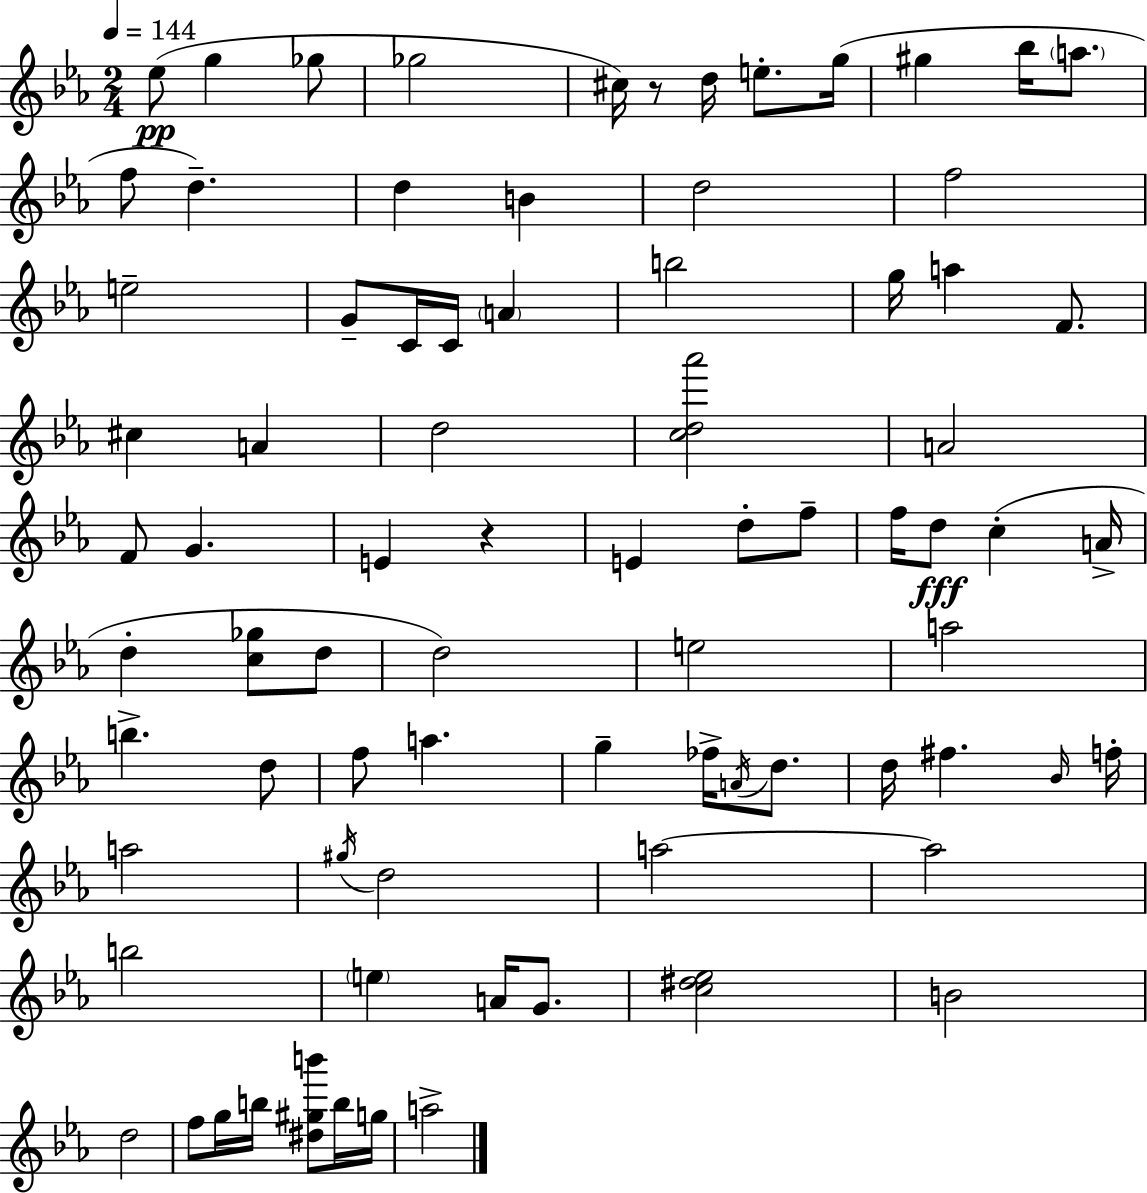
Eb5/e G5/q Gb5/e Gb5/h C#5/s R/e D5/s E5/e. G5/s G#5/q Bb5/s A5/e. F5/e D5/q. D5/q B4/q D5/h F5/h E5/h G4/e C4/s C4/s A4/q B5/h G5/s A5/q F4/e. C#5/q A4/q D5/h [C5,D5,Ab6]/h A4/h F4/e G4/q. E4/q R/q E4/q D5/e F5/e F5/s D5/e C5/q A4/s D5/q [C5,Gb5]/e D5/e D5/h E5/h A5/h B5/q. D5/e F5/e A5/q. G5/q Fb5/s {A4/s} D5/e. D5/s F#5/q. {Bb4/s} F5/s A5/h {G#5/s} D5/h A5/h A5/h B5/h E5/q A4/s G4/e. [C5,D#5,Eb5]/h B4/h D5/h F5/e G5/s B5/s [D#5,G#5,B6]/e B5/s G5/s A5/h